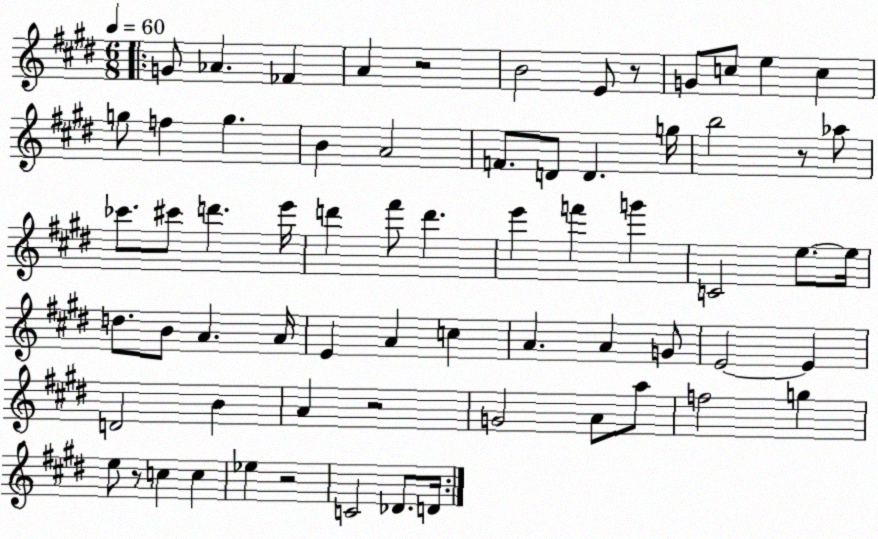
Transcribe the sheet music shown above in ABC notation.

X:1
T:
M:6/8
L:1/8
Q:1/4=60
K:E
|: =G _A3 _F2 | A2 z4 | B4 E z | =G =c e2 =c2 |
=g =f2 =g3 | B2 A4 | =F3/2 =D =D3 =g/2 | b4 z _a |
_c'3/2 ^c' =d'3 e'/2 | =d'2 f' =d'3 | e'2 =f'2 =g'2 | =C4 e3/2- e/2 |
=d3/2 B A3 A/2 | E2 A2 =c2 | A3 A2 =G | E4- E2 |
=D4 B2 | A2 z4 | =G4 A a | =f4 =g2 |
e z =c2 =c2 | _e2 z4 | =C4 _D3/2 =D/2 :|